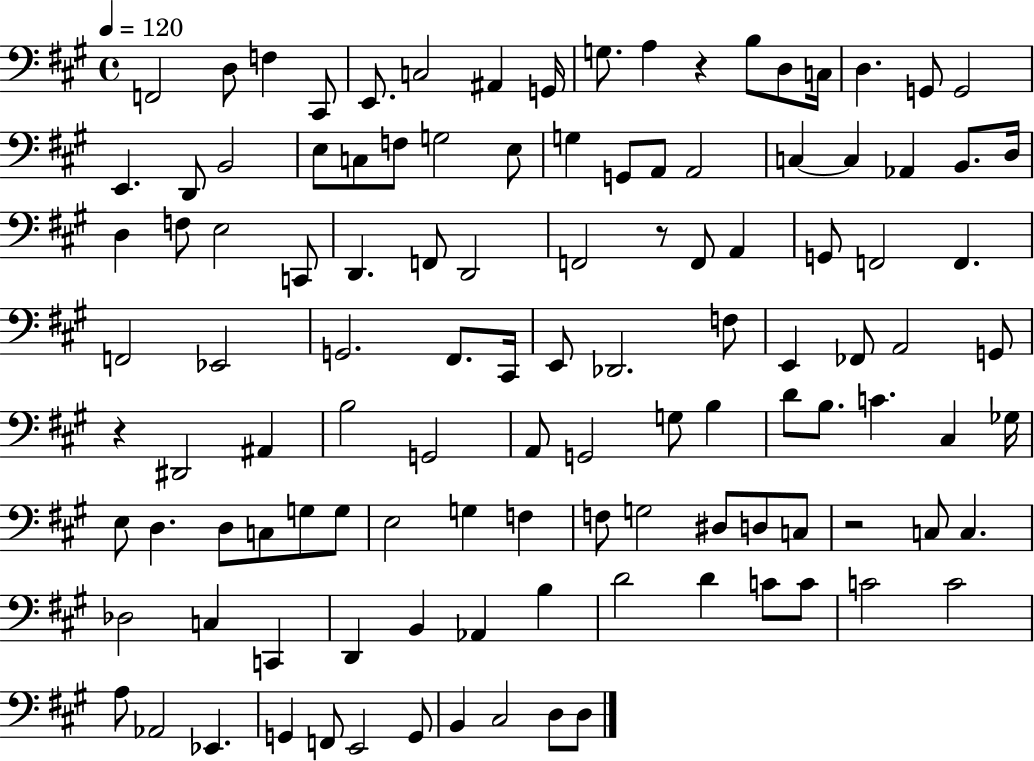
{
  \clef bass
  \time 4/4
  \defaultTimeSignature
  \key a \major
  \tempo 4 = 120
  f,2 d8 f4 cis,8 | e,8. c2 ais,4 g,16 | g8. a4 r4 b8 d8 c16 | d4. g,8 g,2 | \break e,4. d,8 b,2 | e8 c8 f8 g2 e8 | g4 g,8 a,8 a,2 | c4~ c4 aes,4 b,8. d16 | \break d4 f8 e2 c,8 | d,4. f,8 d,2 | f,2 r8 f,8 a,4 | g,8 f,2 f,4. | \break f,2 ees,2 | g,2. fis,8. cis,16 | e,8 des,2. f8 | e,4 fes,8 a,2 g,8 | \break r4 dis,2 ais,4 | b2 g,2 | a,8 g,2 g8 b4 | d'8 b8. c'4. cis4 ges16 | \break e8 d4. d8 c8 g8 g8 | e2 g4 f4 | f8 g2 dis8 d8 c8 | r2 c8 c4. | \break des2 c4 c,4 | d,4 b,4 aes,4 b4 | d'2 d'4 c'8 c'8 | c'2 c'2 | \break a8 aes,2 ees,4. | g,4 f,8 e,2 g,8 | b,4 cis2 d8 d8 | \bar "|."
}